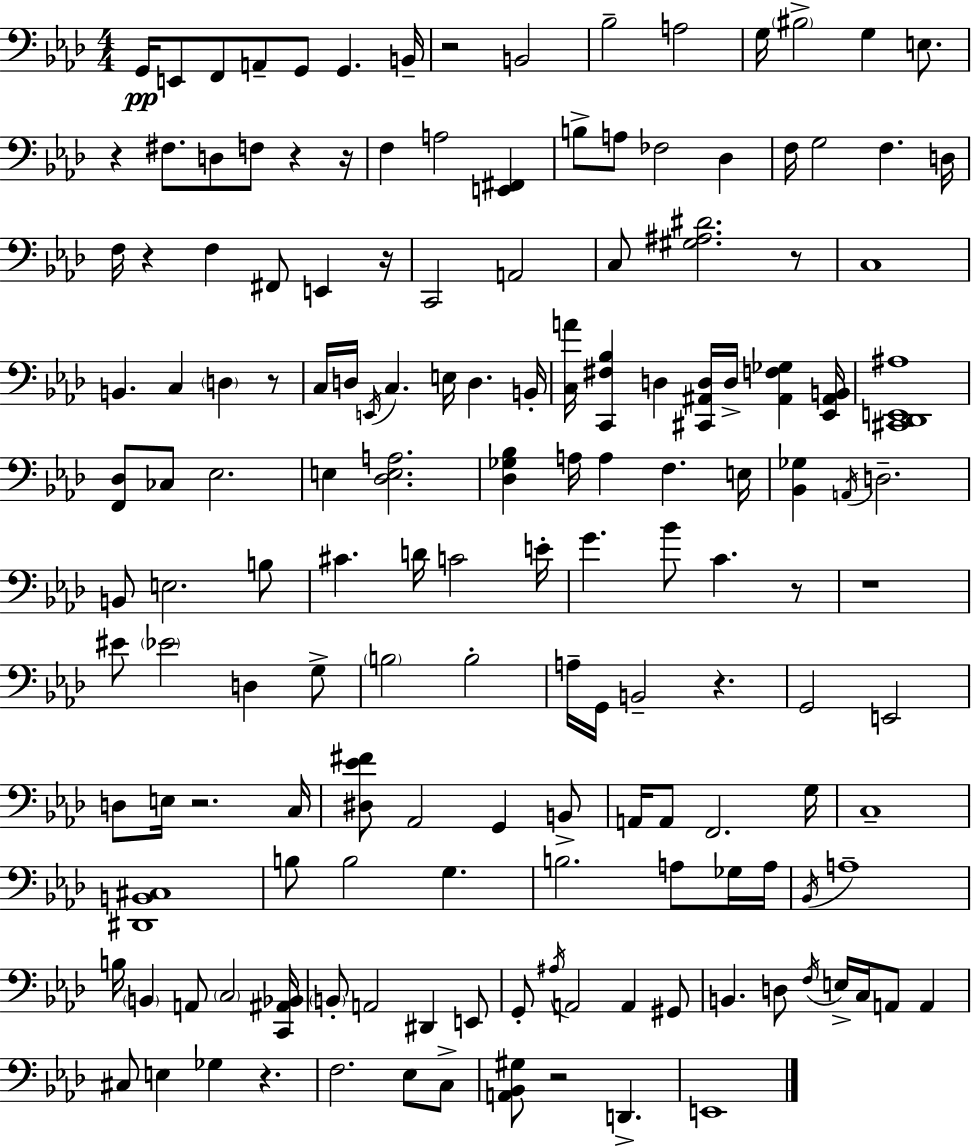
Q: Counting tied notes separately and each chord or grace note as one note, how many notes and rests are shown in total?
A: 155